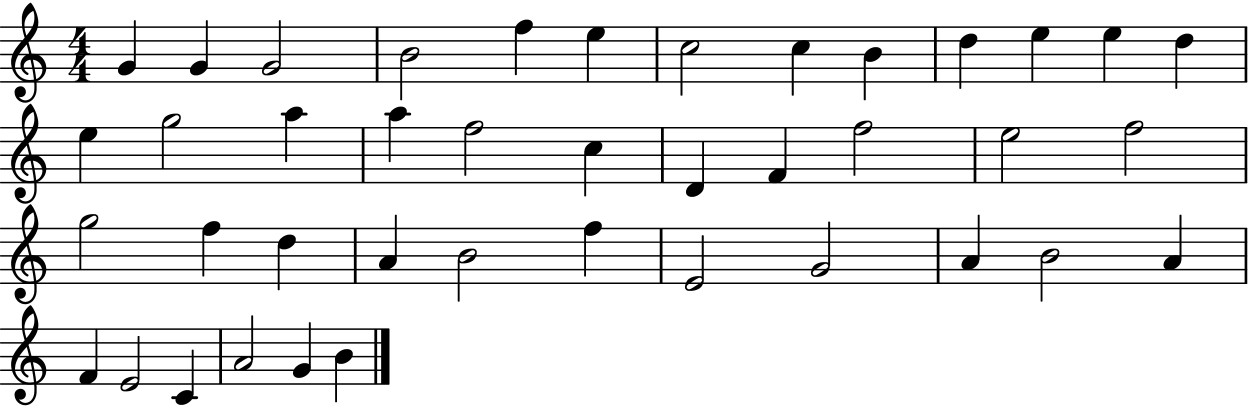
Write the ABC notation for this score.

X:1
T:
M:4/4
L:1/8
K:C
G2 G2 G4 | B4 f2 e2 | c4 c2 B2 | d2 e2 e2 d2 |
e2 g4 a2 | a2 f4 c2 | D2 F2 f4 | e4 f4 |
g4 f2 d2 | A2 B4 f2 | E4 G4 | A2 B4 A2 |
F2 E4 C2 | A4 G2 B2 |]